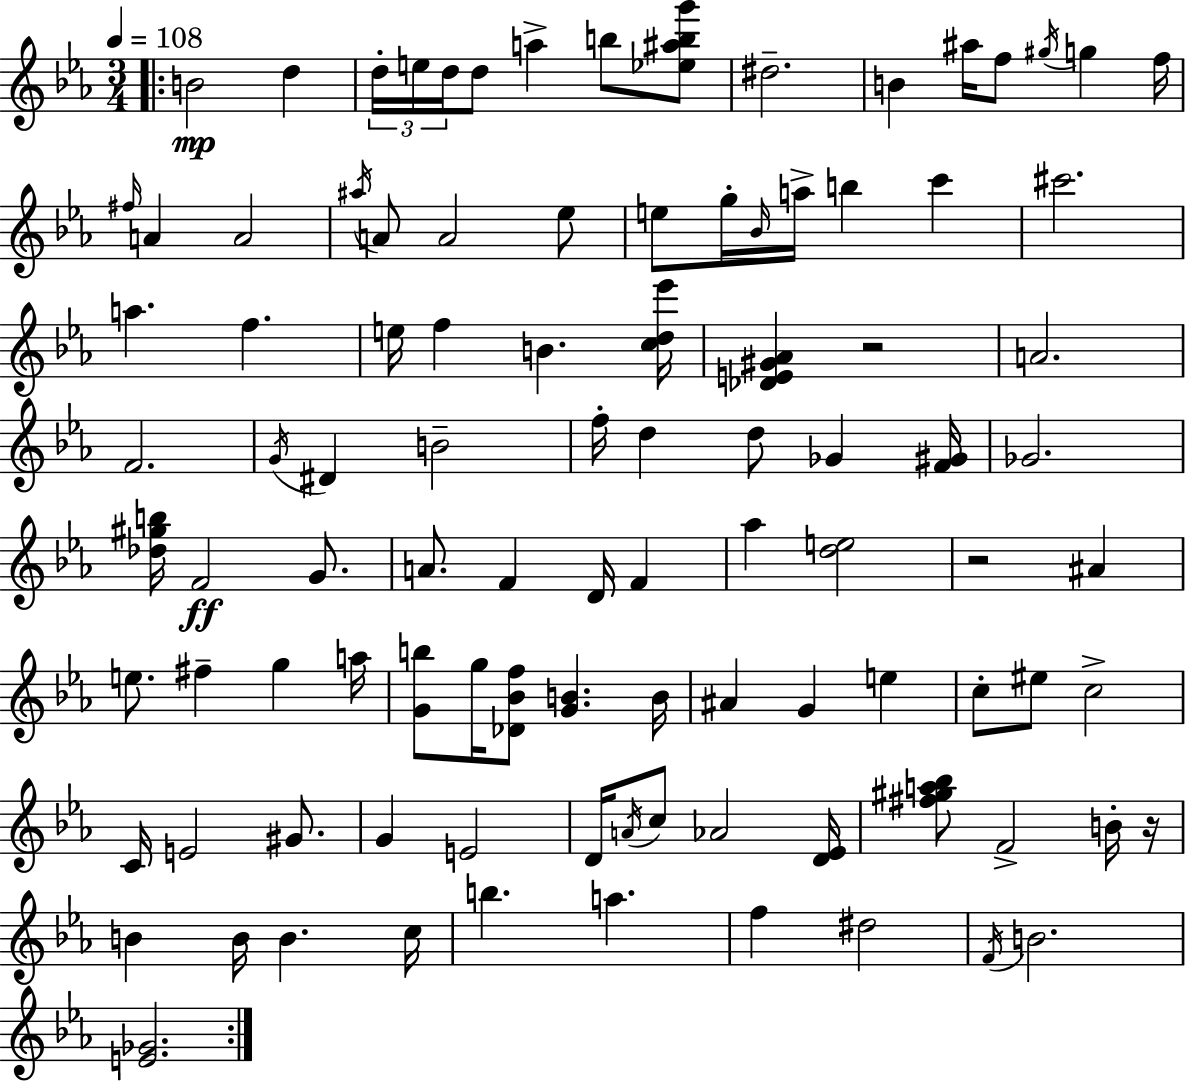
B4/h D5/q 3(D5/s E5/s D5/s) D5/e A5/q B5/e [Eb5,A#5,B5,G6]/e D#5/h. B4/q A#5/s F5/e {G#5/s} G5/q F5/s {F#5/s} A4/q A4/h {A#5/s} A4/e A4/h Eb5/e E5/e G5/s {Bb4/s} A5/s B5/q C6/q C#6/h. A5/q. F5/q. E5/s F5/q B4/q. [C5,D5,Eb6]/s [Db4,E4,G#4,Ab4]/q R/h A4/h. F4/h. {G4/s} D#4/q B4/h F5/s D5/q D5/e Gb4/q [F4,G#4]/s Gb4/h. [Db5,G#5,B5]/s F4/h G4/e. A4/e. F4/q D4/s F4/q Ab5/q [D5,E5]/h R/h A#4/q E5/e. F#5/q G5/q A5/s [G4,B5]/e G5/s [Db4,Bb4,F5]/e [G4,B4]/q. B4/s A#4/q G4/q E5/q C5/e E#5/e C5/h C4/s E4/h G#4/e. G4/q E4/h D4/s {A4/s} C5/e Ab4/h [D4,Eb4]/s [F#5,G#5,A5,Bb5]/e F4/h B4/s R/s B4/q B4/s B4/q. C5/s B5/q. A5/q. F5/q D#5/h {F4/s} B4/h. [E4,Gb4]/h.